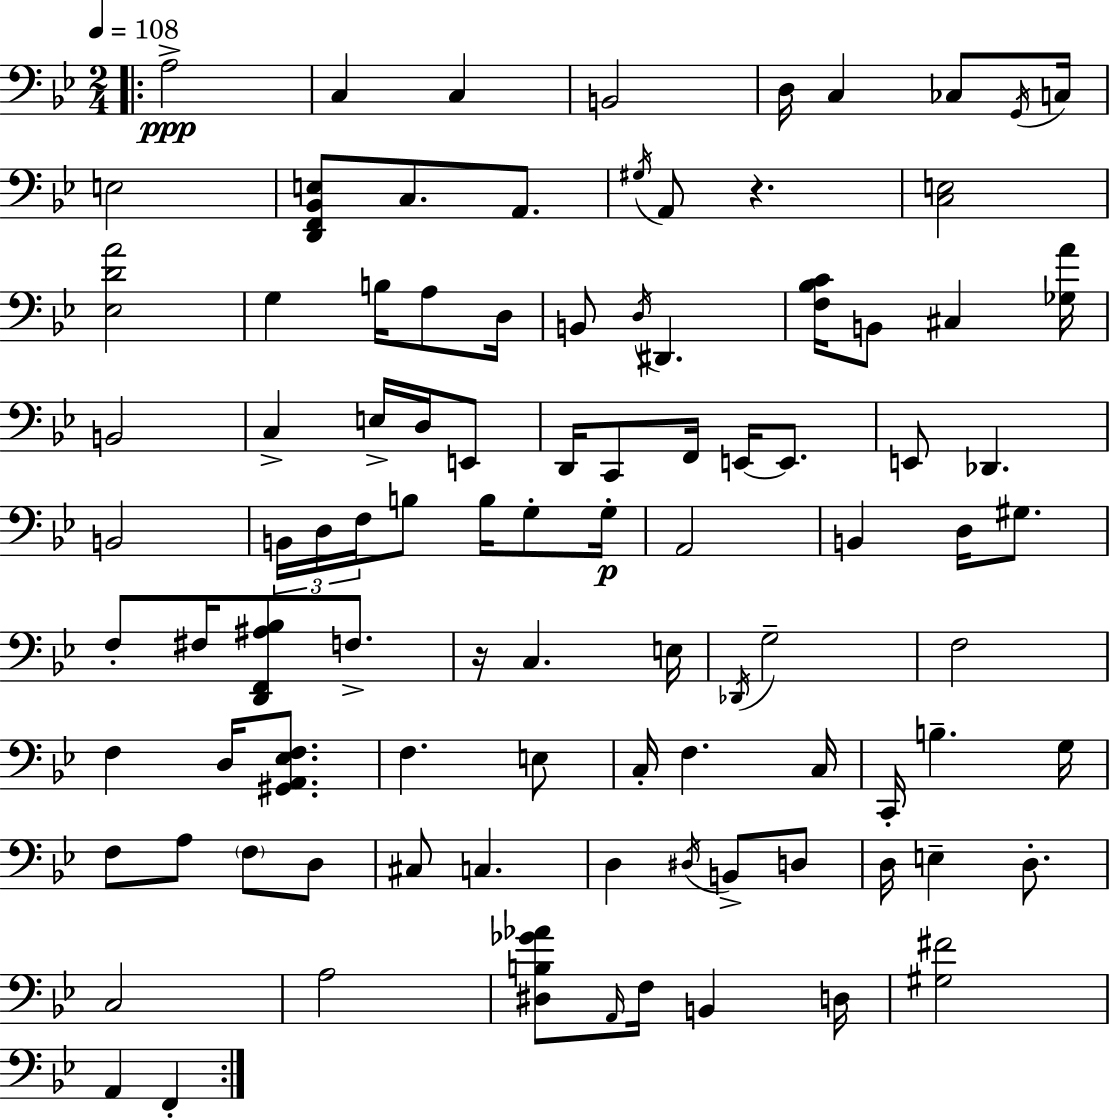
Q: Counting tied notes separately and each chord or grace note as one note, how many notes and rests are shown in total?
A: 97